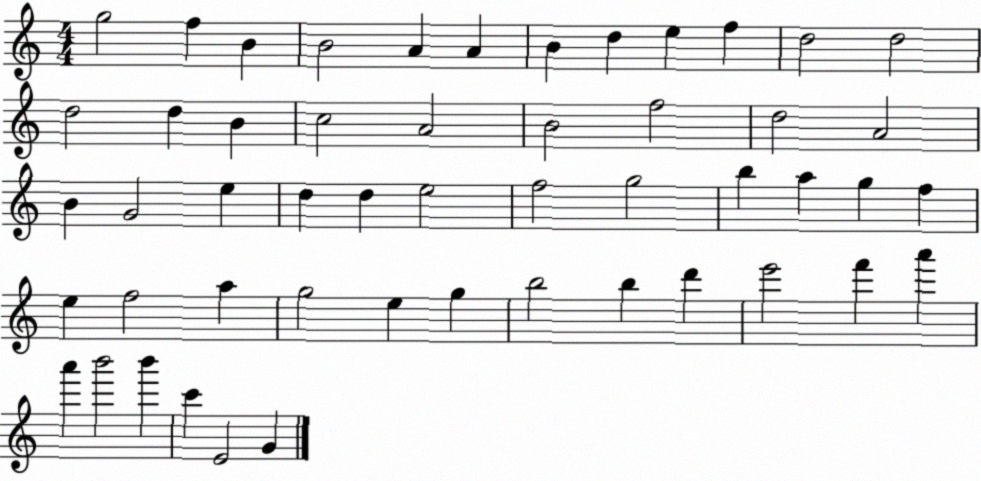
X:1
T:
M:4/4
L:1/8
K:C
g4 f2 B2 | B4 A2 A2 | B2 d2 e2 f2 | d4 d4 |
d4 d2 B2 | c4 A4 | B4 f4 | d4 A4 |
B2 G4 e2 | d2 d2 e4 | f4 g4 | b2 a2 g2 f2 |
e2 f4 a2 | g4 e2 g2 | b4 b2 d'2 | e'4 f'2 a'2 |
a'2 b'4 b'2 | c'2 E4 G2 |]